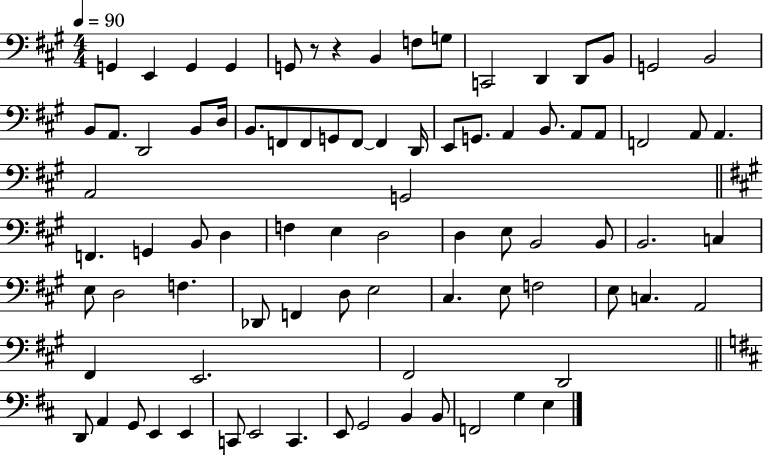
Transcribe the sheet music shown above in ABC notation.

X:1
T:
M:4/4
L:1/8
Q:1/4=90
K:A clef=bass
=G,,2 E,,2 =G,,2 =G,,2 | =G,, z z2 B,,2 =F, =G, | =C,,4 D,,2 D,, B,, | =G,,4 B,,4 |
B,, A,,3/2 D,,4 B,, D,/2 | B,,3/2 =F,, =F,, =G,, =F,,- =F,,2 D,,/2 | E,, =G,,3/2 A,,2 B,,3/2 A,, A,, | =F,,4 A,, A,,3 |
A,,4 =G,,4 ||
K:A clef=bass
=F,,3 =G,,2 B,, D,2 | =F,2 E,2 D,4 | D,2 E, B,,4 B,, | B,,6 =C,2 |
E, D,4 =F,3 | _D,, =F,,2 =D, E,4 | C,3 E, =F,4 | E, =C,3 A,,4 |
F,,2 E,,6 | F,,4 D,,4 ||
K:D clef=bass
D,, A,,2 G,, E,,2 E,,2 | =C,, E,,4 =C,,3 | E,, G,,4 B,,2 B,, | =F,,4 G,2 E,2 |]